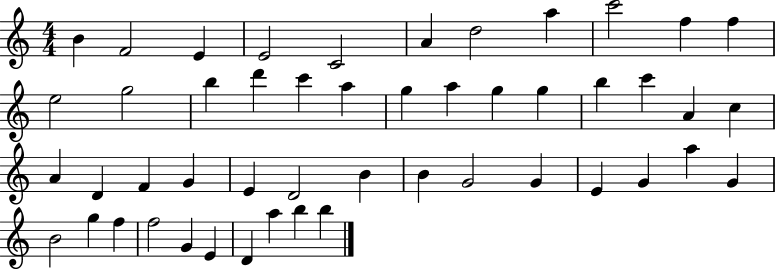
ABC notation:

X:1
T:
M:4/4
L:1/8
K:C
B2 F4 E2 | E4 C4 | A2 d4 a2 | c'4 f2 f2 |
e4 g4 | b2 d'2 c'2 a2 | g2 a2 g2 g2 | b2 c'2 A2 c2 |
A2 D2 F2 G2 | E2 D4 B2 | B2 G4 G2 | E2 G2 a2 G2 |
B4 g2 f2 | f4 G2 E2 | D2 a2 b2 b2 |]